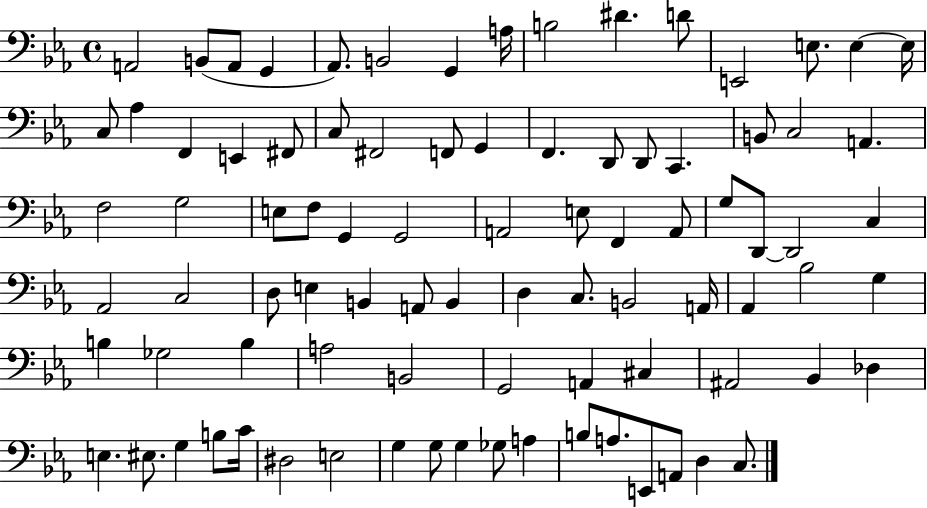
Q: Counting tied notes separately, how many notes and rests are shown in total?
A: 88